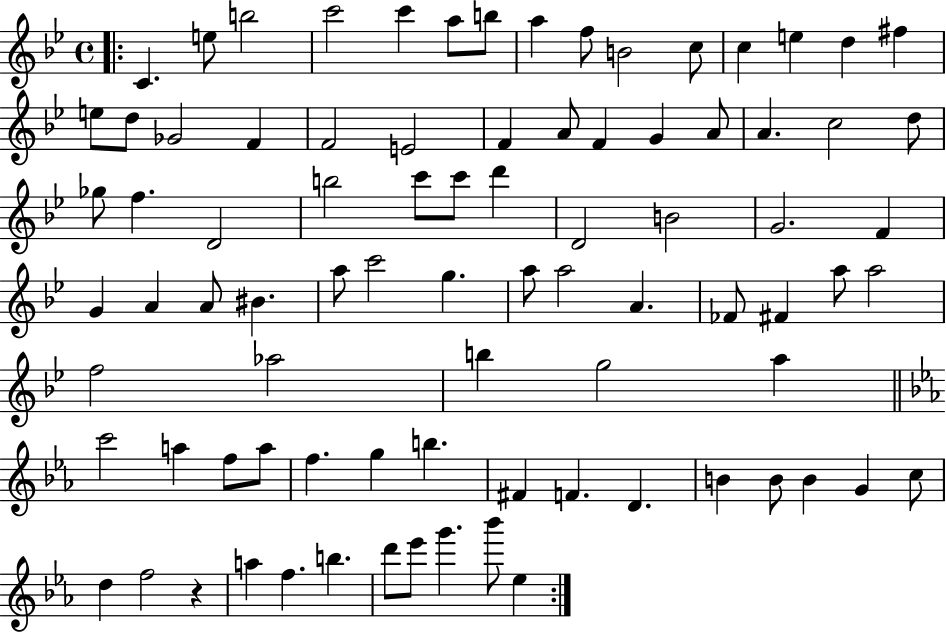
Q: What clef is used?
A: treble